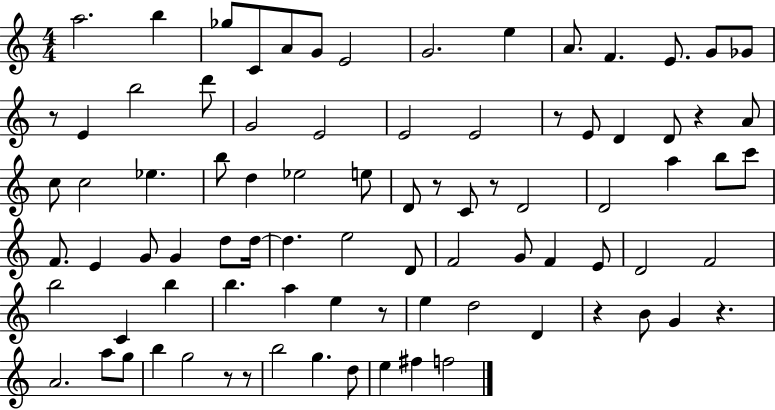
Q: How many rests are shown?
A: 10